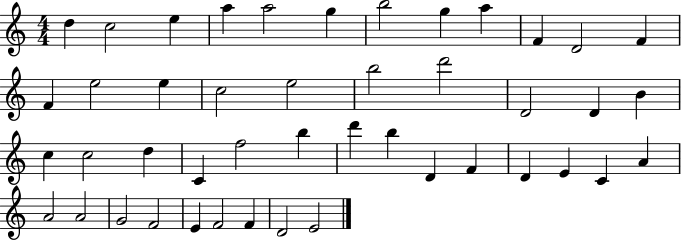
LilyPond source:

{
  \clef treble
  \numericTimeSignature
  \time 4/4
  \key c \major
  d''4 c''2 e''4 | a''4 a''2 g''4 | b''2 g''4 a''4 | f'4 d'2 f'4 | \break f'4 e''2 e''4 | c''2 e''2 | b''2 d'''2 | d'2 d'4 b'4 | \break c''4 c''2 d''4 | c'4 f''2 b''4 | d'''4 b''4 d'4 f'4 | d'4 e'4 c'4 a'4 | \break a'2 a'2 | g'2 f'2 | e'4 f'2 f'4 | d'2 e'2 | \break \bar "|."
}